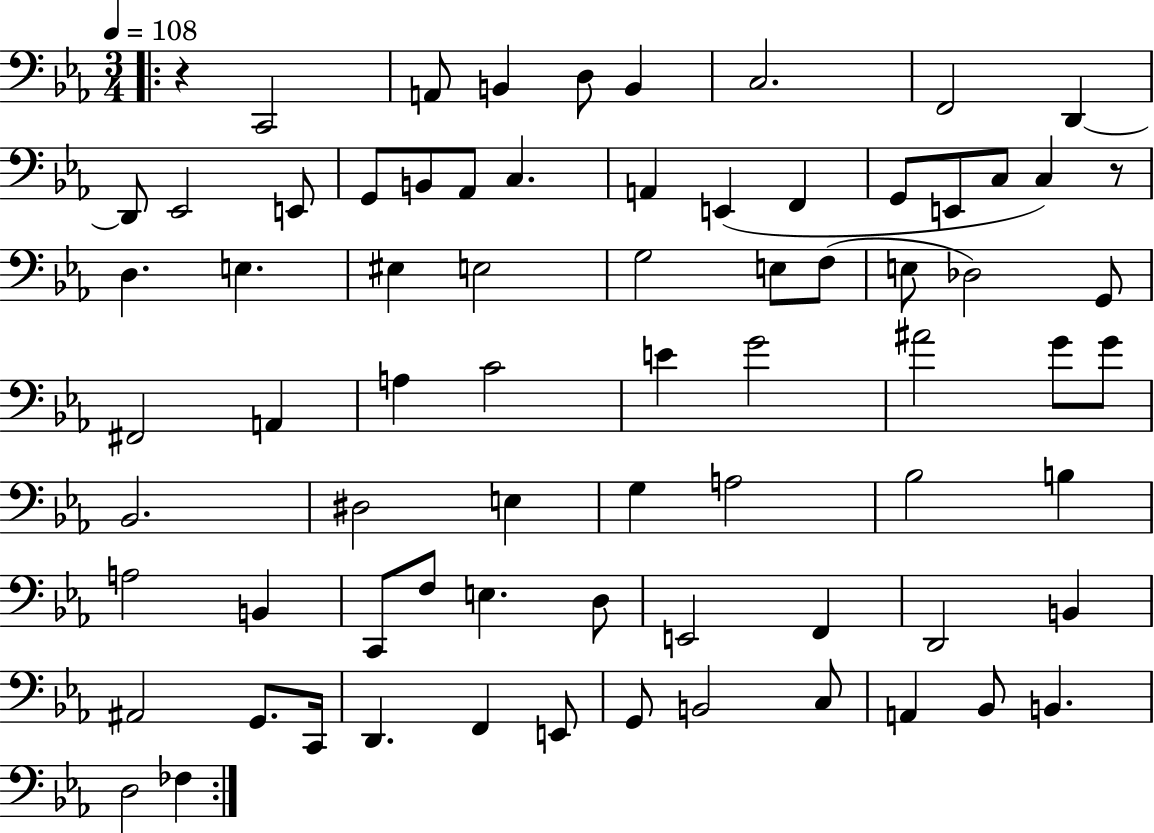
X:1
T:
M:3/4
L:1/8
Q:1/4=108
K:Eb clef=bass
|: z2 C,,4 | =A,, =B,,2 D, =B,,2 | C,6 | F,,4 D,,2- |
D,, E,,4 =E,, | G,, =B,, A,, C,3 | =A,,2 (=E,,2 F,,2 | G,, =E,, C, C,2) z |
D,3 =E,3 | ^E,2 =E,4 | G,4 =E, (F, | =E, _D,4) G,, |
^F,,4 =A,,2 | =A,2 C4 | =E2 G4 | ^A4 G G |
B,,6 | ^D,4 =E,2 | G,2 =A,4 | B,4 =B,2 |
=A,4 =B,,2 | C,, F, =E,3 D, | =E,,4 F,,2 | D,,4 =B,,2 |
^A,,4 G,,3/2 C,,/2 | D,,3 F,,2 =E,, | G,, =B,,4 C, | =A,,2 B,, =B,,3 |
D,4 _F,2 :|